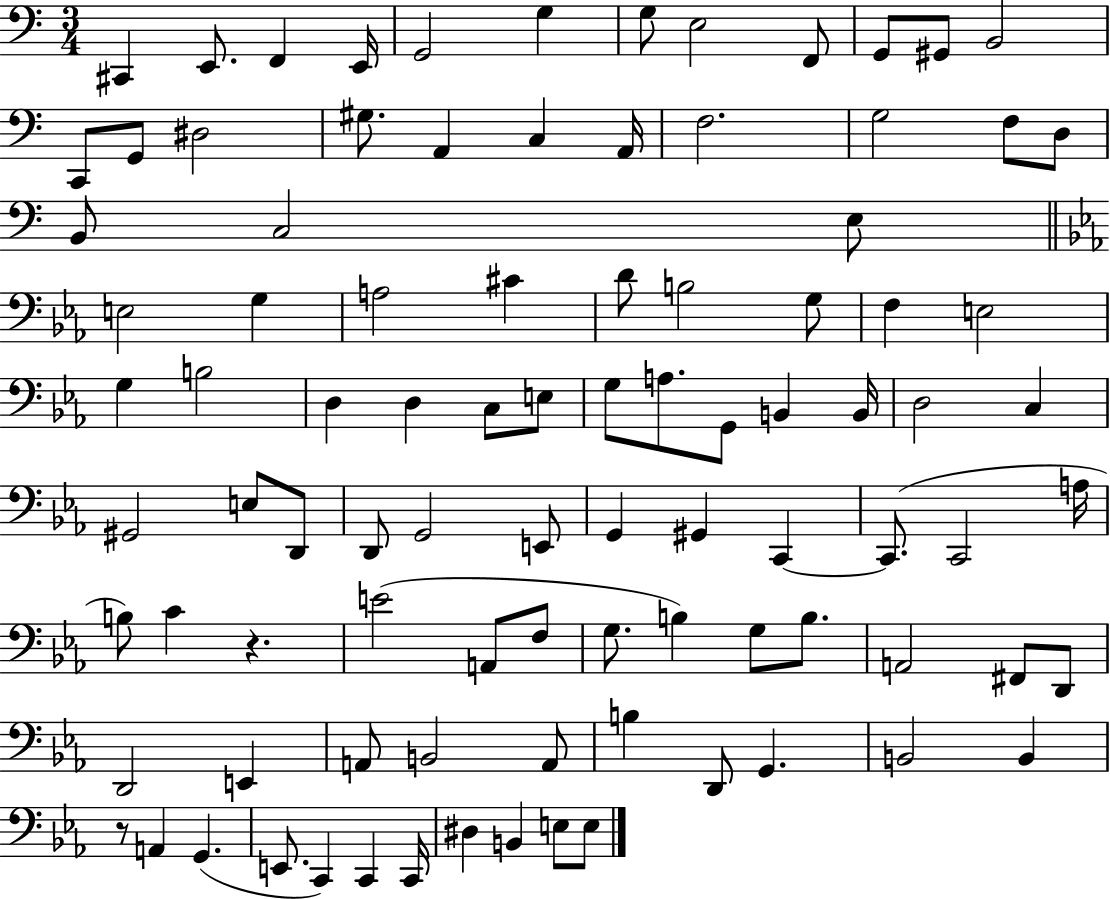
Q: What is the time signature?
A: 3/4